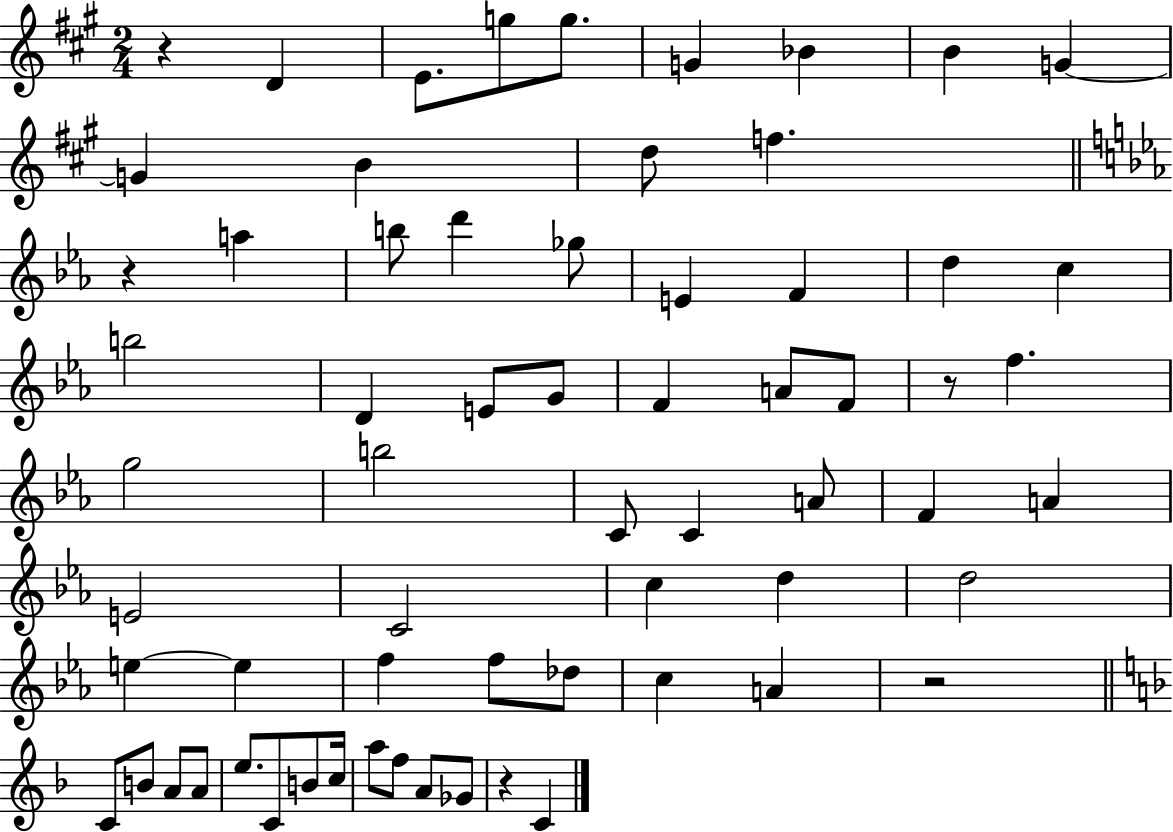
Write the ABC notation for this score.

X:1
T:
M:2/4
L:1/8
K:A
z2 D2 | E3/2 =g =g3/2 | =G2 _B2 | B2 =G2- |
=G2 B2 | d =f3 ||
K:Cm
z2 =a2 | =b d'2 _g | =E2 F2 | d2 c2 |
=b4 | D2 =E G | F2 =A F | z f3 |
g4 | =b4 | C C2 =A | F2 =A2 |
=E4 | C4 | c2 d2 | d4 |
=e2- =e2 | f2 f _d | c2 =A2 | z4 ||
K:Dm
C =B A A | e3/2 C =B c/2 | a f A _G | z2 C2 |]